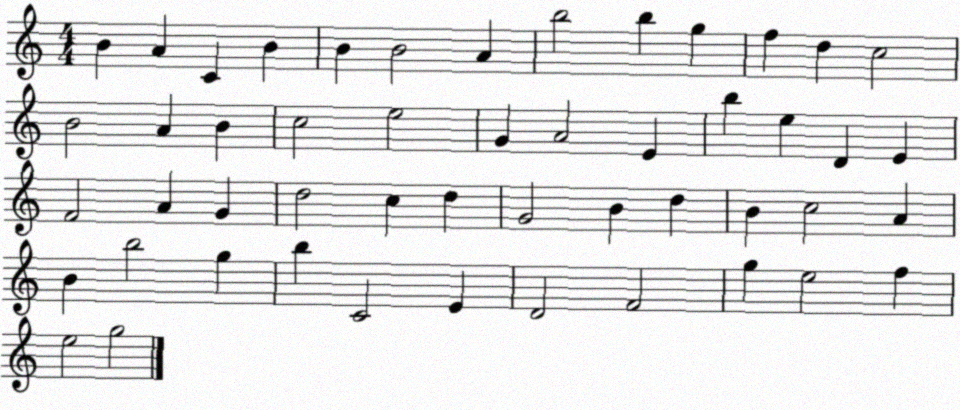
X:1
T:
M:4/4
L:1/8
K:C
B2 A2 C2 B2 | B2 B4 A2 | b4 b2 g2 | f2 d2 c4 |
B4 A2 B2 | c4 e4 | G2 A4 E2 | b2 e2 D2 E2 |
F4 A2 G2 | d4 c2 d2 | G4 B2 d2 | B2 c4 A2 |
B2 b4 g2 | b2 C4 E2 | D4 F4 | g2 e4 f2 |
e4 g4 |]